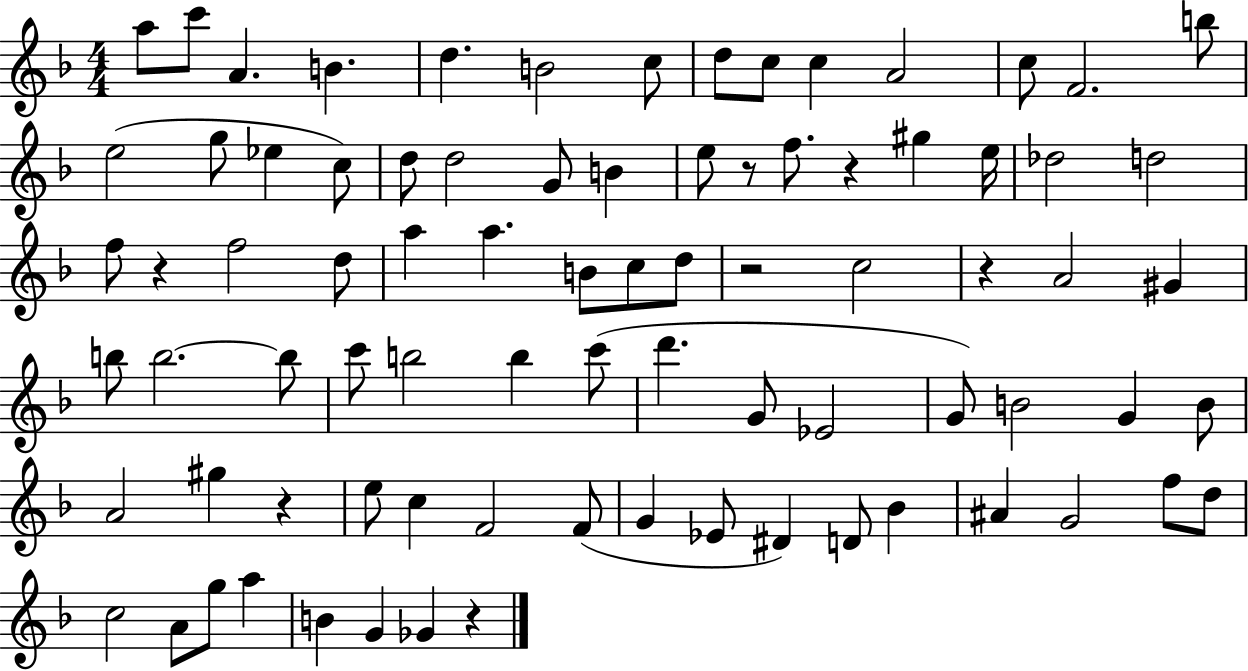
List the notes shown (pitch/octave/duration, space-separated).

A5/e C6/e A4/q. B4/q. D5/q. B4/h C5/e D5/e C5/e C5/q A4/h C5/e F4/h. B5/e E5/h G5/e Eb5/q C5/e D5/e D5/h G4/e B4/q E5/e R/e F5/e. R/q G#5/q E5/s Db5/h D5/h F5/e R/q F5/h D5/e A5/q A5/q. B4/e C5/e D5/e R/h C5/h R/q A4/h G#4/q B5/e B5/h. B5/e C6/e B5/h B5/q C6/e D6/q. G4/e Eb4/h G4/e B4/h G4/q B4/e A4/h G#5/q R/q E5/e C5/q F4/h F4/e G4/q Eb4/e D#4/q D4/e Bb4/q A#4/q G4/h F5/e D5/e C5/h A4/e G5/e A5/q B4/q G4/q Gb4/q R/q